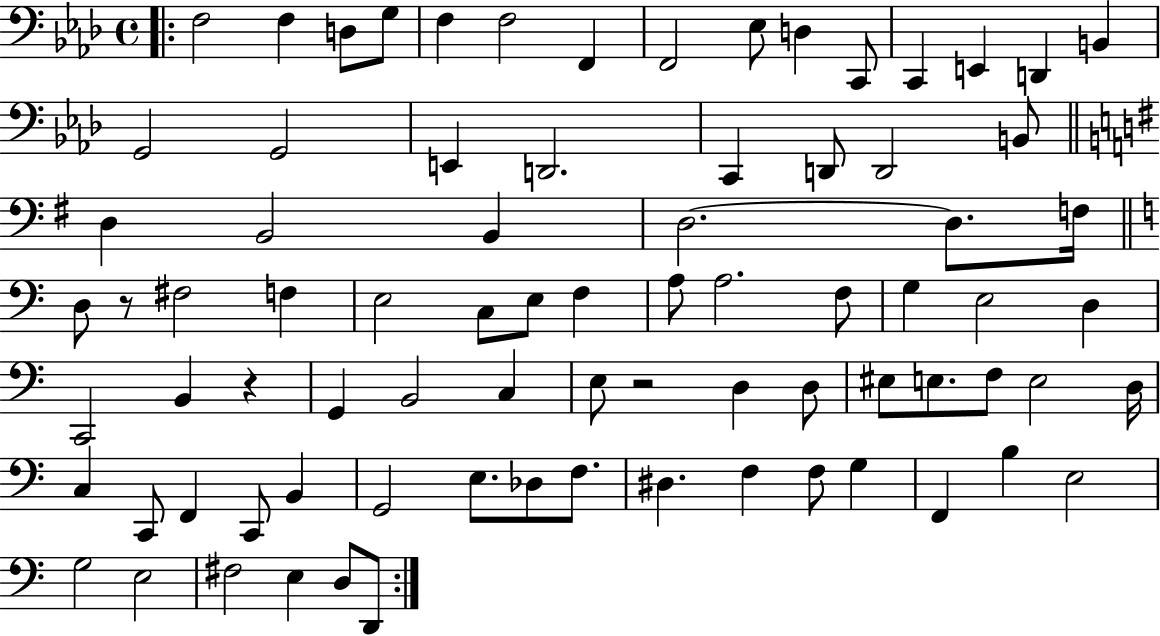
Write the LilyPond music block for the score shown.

{
  \clef bass
  \time 4/4
  \defaultTimeSignature
  \key aes \major
  \repeat volta 2 { \bar ".|:" f2 f4 d8 g8 | f4 f2 f,4 | f,2 ees8 d4 c,8 | c,4 e,4 d,4 b,4 | \break g,2 g,2 | e,4 d,2. | c,4 d,8 d,2 b,8 | \bar "||" \break \key g \major d4 b,2 b,4 | d2.~ d8. f16 | \bar "||" \break \key a \minor d8 r8 fis2 f4 | e2 c8 e8 f4 | a8 a2. f8 | g4 e2 d4 | \break c,2 b,4 r4 | g,4 b,2 c4 | e8 r2 d4 d8 | eis8 e8. f8 e2 d16 | \break c4 c,8 f,4 c,8 b,4 | g,2 e8. des8 f8. | dis4. f4 f8 g4 | f,4 b4 e2 | \break g2 e2 | fis2 e4 d8 d,8 | }
}